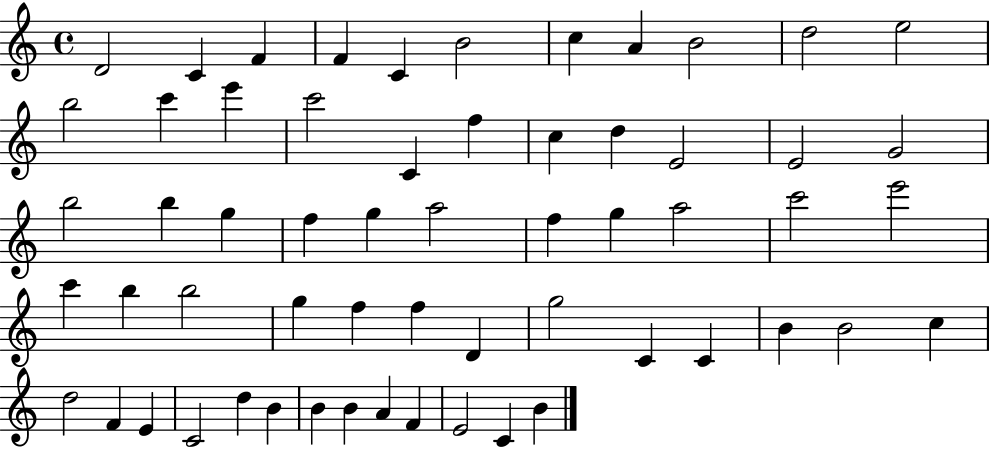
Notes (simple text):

D4/h C4/q F4/q F4/q C4/q B4/h C5/q A4/q B4/h D5/h E5/h B5/h C6/q E6/q C6/h C4/q F5/q C5/q D5/q E4/h E4/h G4/h B5/h B5/q G5/q F5/q G5/q A5/h F5/q G5/q A5/h C6/h E6/h C6/q B5/q B5/h G5/q F5/q F5/q D4/q G5/h C4/q C4/q B4/q B4/h C5/q D5/h F4/q E4/q C4/h D5/q B4/q B4/q B4/q A4/q F4/q E4/h C4/q B4/q